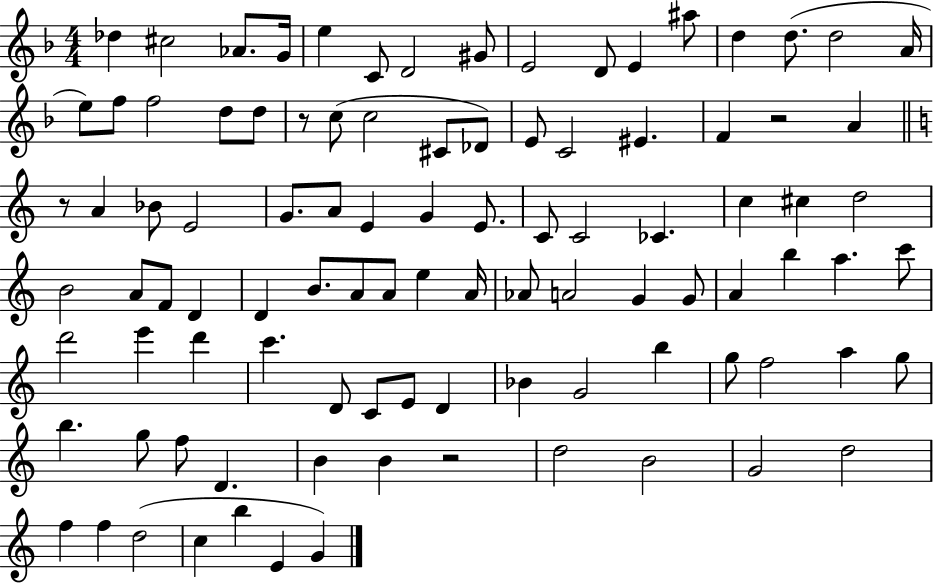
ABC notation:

X:1
T:
M:4/4
L:1/8
K:F
_d2 ^c4 _A3/2 G/2 | e2 C D4 ^G | E4 D E2 ^a | d2 (d3/2 d4 A/2 |
e) f f4 d d | z (c c4 ^C _D) | E C4 ^E3 | F2 z4 A2 ||
K:Am
z A2 _B E4 | G3/2 A E2 G2 E3/2 | C C4 _C3 | c2 ^c2 d4 |
B4 A F D2 | D2 B3/2 A A e2 A/2 | _A =A4 G2 G | A2 b2 a3 c' |
d'4 e'2 d'2 | c'3 D C E D2 | _B2 G4 =b2 | g f4 a2 g |
b3 g f D3 | B2 B2 z4 | d4 B4 | G4 d4 |
f2 f2 (d4 | c2 b2 E2 G2) |]